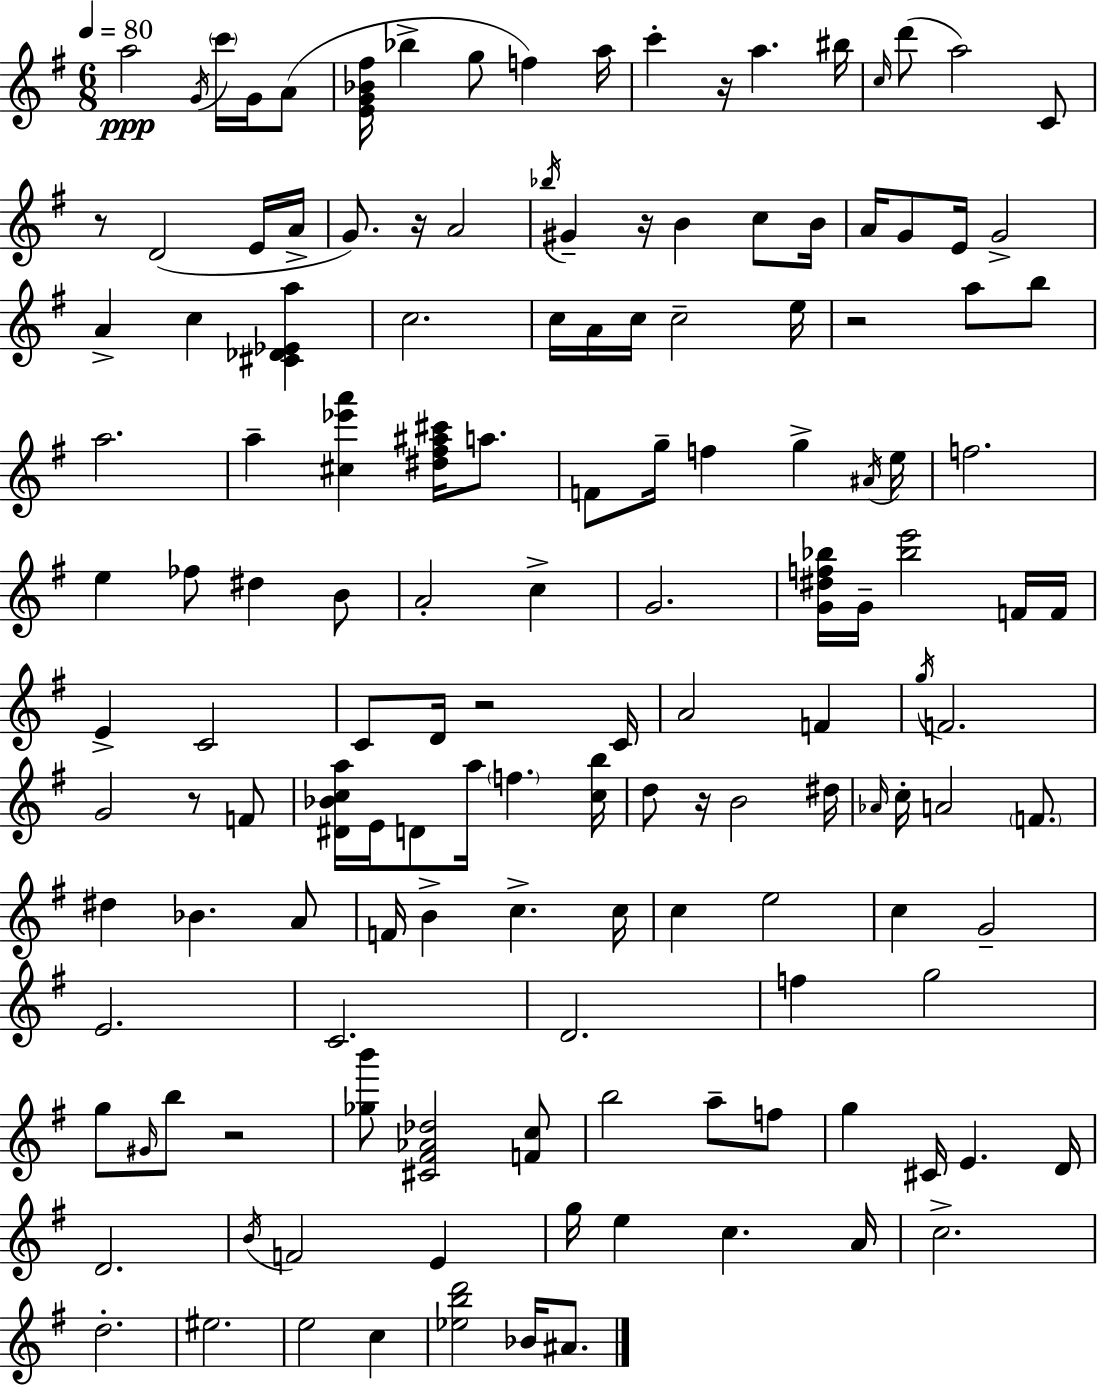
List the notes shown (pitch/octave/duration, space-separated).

A5/h {G4/s} C6/s G4/s A4/e [E4,G4,Bb4,F#5]/s Bb5/q G5/e F5/q A5/s C6/q R/s A5/q. B#5/s {C5/s} D6/e A5/h C4/e R/e D4/h E4/s A4/s G4/e. R/s A4/h {Bb5/s} G#4/q R/s B4/q C5/e B4/s A4/s G4/e E4/s G4/h A4/q C5/q [C#4,Db4,Eb4,A5]/q C5/h. C5/s A4/s C5/s C5/h E5/s R/h A5/e B5/e A5/h. A5/q [C#5,Eb6,A6]/q [D#5,F#5,A#5,C#6]/s A5/e. F4/e G5/s F5/q G5/q {A#4/s} E5/s F5/h. E5/q Fb5/e D#5/q B4/e A4/h C5/q G4/h. [G4,D#5,F5,Bb5]/s G4/s [Bb5,E6]/h F4/s F4/s E4/q C4/h C4/e D4/s R/h C4/s A4/h F4/q {G5/s} F4/h. G4/h R/e F4/e [D#4,Bb4,C5,A5]/s E4/s D4/e A5/s F5/q. [C5,B5]/s D5/e R/s B4/h D#5/s {Ab4/s} C5/s A4/h F4/e. D#5/q Bb4/q. A4/e F4/s B4/q C5/q. C5/s C5/q E5/h C5/q G4/h E4/h. C4/h. D4/h. F5/q G5/h G5/e {G#4/s} B5/e R/h [Gb5,B6]/e [C#4,F#4,Ab4,Db5]/h [F4,C5]/e B5/h A5/e F5/e G5/q C#4/s E4/q. D4/s D4/h. {B4/s} F4/h E4/q G5/s E5/q C5/q. A4/s C5/h. D5/h. E#5/h. E5/h C5/q [Eb5,B5,D6]/h Bb4/s A#4/e.